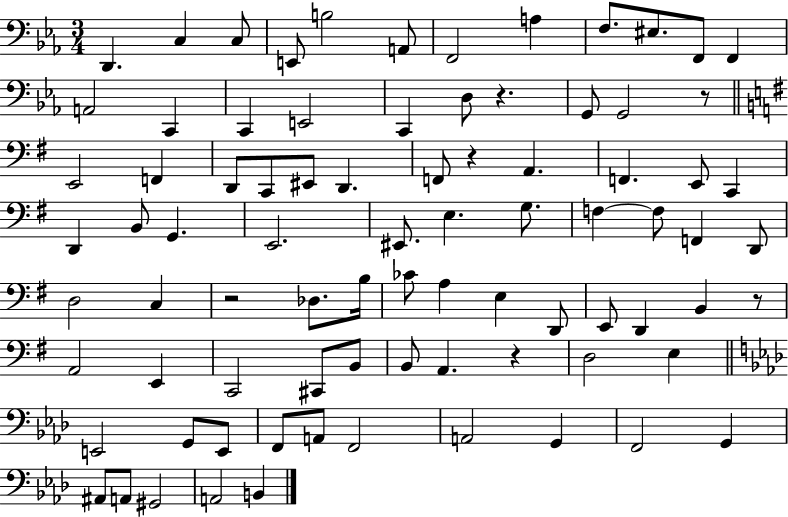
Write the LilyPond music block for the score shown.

{
  \clef bass
  \numericTimeSignature
  \time 3/4
  \key ees \major
  d,4. c4 c8 | e,8 b2 a,8 | f,2 a4 | f8. eis8. f,8 f,4 | \break a,2 c,4 | c,4 e,2 | c,4 d8 r4. | g,8 g,2 r8 | \break \bar "||" \break \key g \major e,2 f,4 | d,8 c,8 eis,8 d,4. | f,8 r4 a,4. | f,4. e,8 c,4 | \break d,4 b,8 g,4. | e,2. | eis,8. e4. g8. | f4~ f8 f,4 d,8 | \break d2 c4 | r2 des8. b16 | ces'8 a4 e4 d,8 | e,8 d,4 b,4 r8 | \break a,2 e,4 | c,2 cis,8 b,8 | b,8 a,4. r4 | d2 e4 | \break \bar "||" \break \key aes \major e,2 g,8 e,8 | f,8 a,8 f,2 | a,2 g,4 | f,2 g,4 | \break ais,8 a,8 gis,2 | a,2 b,4 | \bar "|."
}